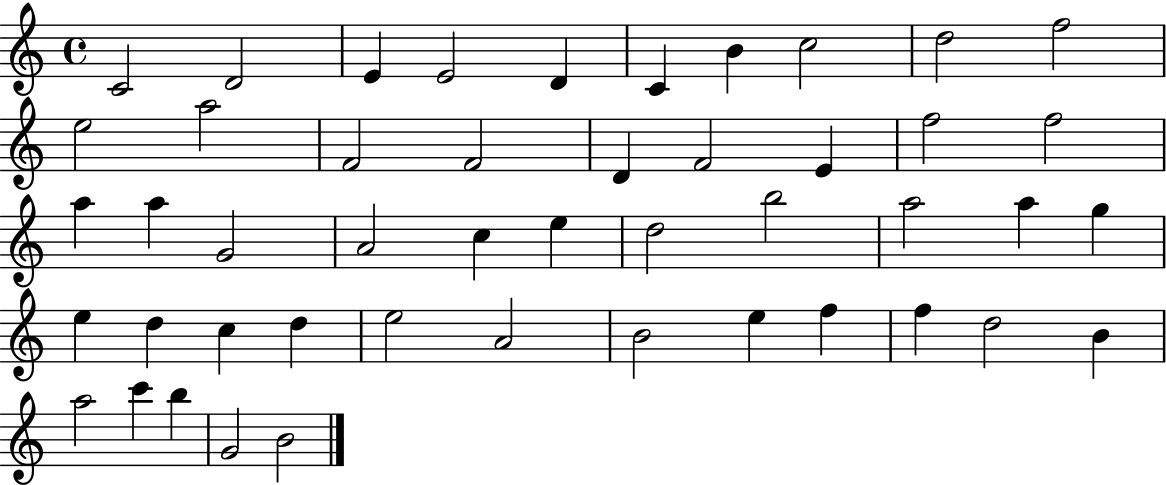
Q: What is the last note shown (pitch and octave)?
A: B4